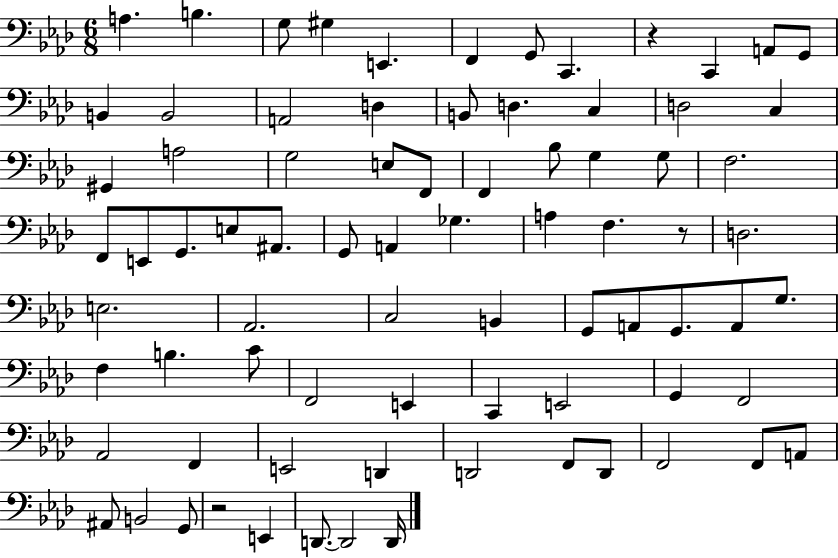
A3/q. B3/q. G3/e G#3/q E2/q. F2/q G2/e C2/q. R/q C2/q A2/e G2/e B2/q B2/h A2/h D3/q B2/e D3/q. C3/q D3/h C3/q G#2/q A3/h G3/h E3/e F2/e F2/q Bb3/e G3/q G3/e F3/h. F2/e E2/e G2/e. E3/e A#2/e. G2/e A2/q Gb3/q. A3/q F3/q. R/e D3/h. E3/h. Ab2/h. C3/h B2/q G2/e A2/e G2/e. A2/e G3/e. F3/q B3/q. C4/e F2/h E2/q C2/q E2/h G2/q F2/h Ab2/h F2/q E2/h D2/q D2/h F2/e D2/e F2/h F2/e A2/e A#2/e B2/h G2/e R/h E2/q D2/e. D2/h D2/s